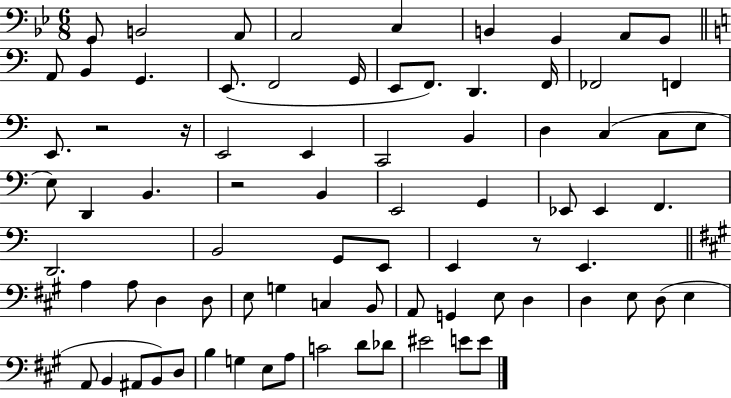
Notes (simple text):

G2/e B2/h A2/e A2/h C3/q B2/q G2/q A2/e G2/e A2/e B2/q G2/q. E2/e. F2/h G2/s E2/e F2/e. D2/q. F2/s Fb2/h F2/q E2/e. R/h R/s E2/h E2/q C2/h B2/q D3/q C3/q C3/e E3/e E3/e D2/q B2/q. R/h B2/q E2/h G2/q Eb2/e Eb2/q F2/q. D2/h. B2/h G2/e E2/e E2/q R/e E2/q. A3/q A3/e D3/q D3/e E3/e G3/q C3/q B2/e A2/e G2/q E3/e D3/q D3/q E3/e D3/e E3/q A2/e B2/q A#2/e B2/e D3/e B3/q G3/q E3/e A3/e C4/h D4/e Db4/e E#4/h E4/e E4/e